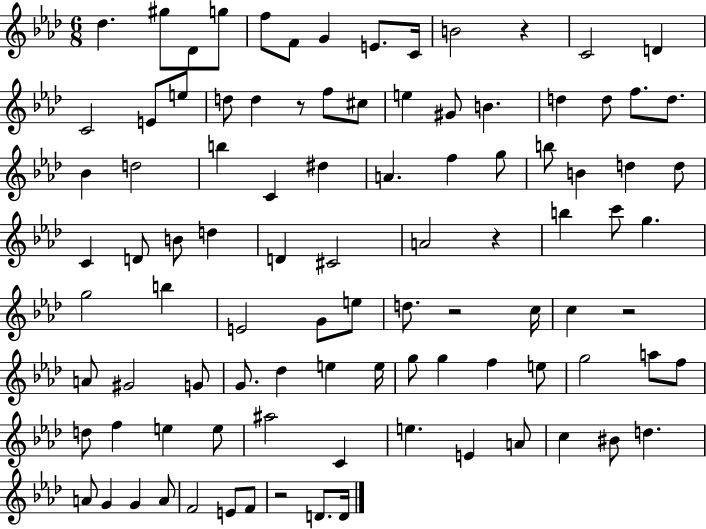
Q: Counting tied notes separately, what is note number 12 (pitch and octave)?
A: D4